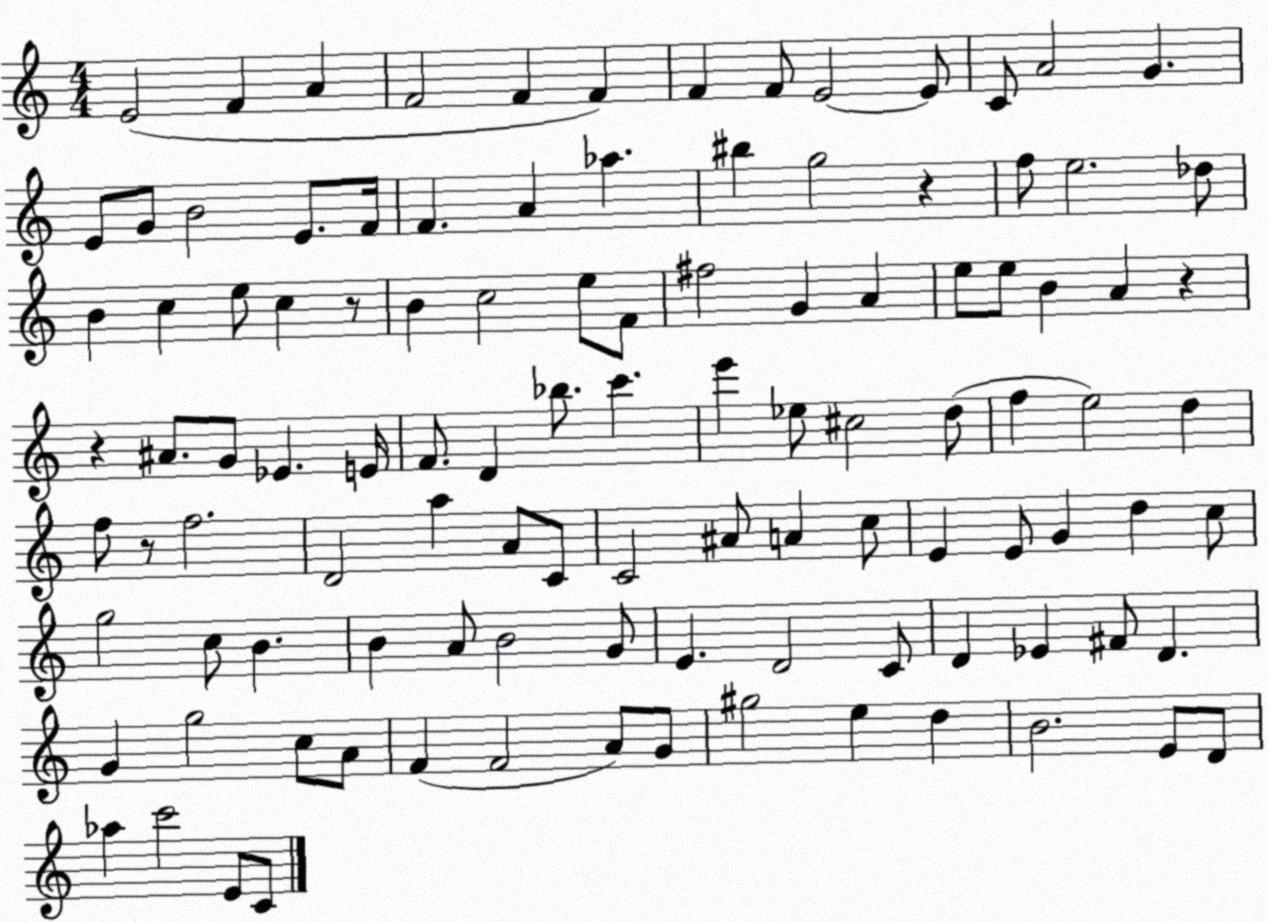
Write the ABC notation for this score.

X:1
T:
M:4/4
L:1/8
K:C
(E4 F2 A2 | F4 F2 F2) | F2 F E4- E | C A4 G3 |
E G B4 E3/2 F/2 | F3 A2 _a3 | ^b2 g4 z2 | f e6 _d |
B2 c2 e c2 z | B2 c4 e F | ^f4 G2 A2 | e e B2 A2 z2 |
z2 ^A3/2 G _E3 =E/2 | F3/2 D2 _b3/2 c'3 | e'2 _e ^c4 (d | f2 e4) d2 |
f z f6 | D4 a2 A C | C4 ^A =A2 c | E2 E G2 d2 c |
g4 c B3 | B2 A B4 G | E3 D4 C | D2 _E2 ^F D3 |
G2 g4 c A | (F2 F4 A) G | ^g4 e2 d2 | B6 E D |
_a2 c'4 E C |]